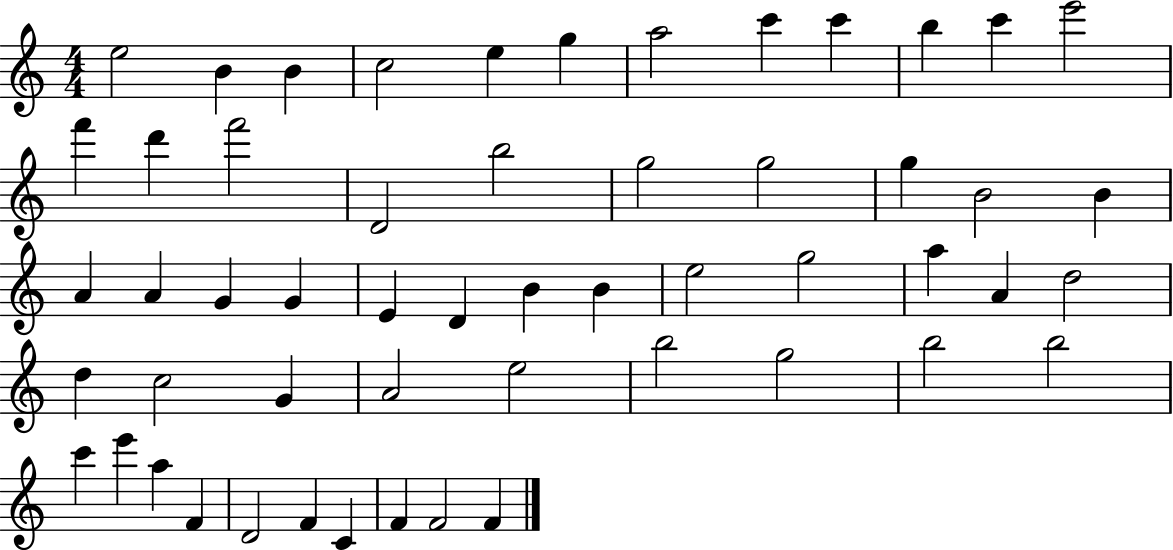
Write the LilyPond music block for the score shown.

{
  \clef treble
  \numericTimeSignature
  \time 4/4
  \key c \major
  e''2 b'4 b'4 | c''2 e''4 g''4 | a''2 c'''4 c'''4 | b''4 c'''4 e'''2 | \break f'''4 d'''4 f'''2 | d'2 b''2 | g''2 g''2 | g''4 b'2 b'4 | \break a'4 a'4 g'4 g'4 | e'4 d'4 b'4 b'4 | e''2 g''2 | a''4 a'4 d''2 | \break d''4 c''2 g'4 | a'2 e''2 | b''2 g''2 | b''2 b''2 | \break c'''4 e'''4 a''4 f'4 | d'2 f'4 c'4 | f'4 f'2 f'4 | \bar "|."
}